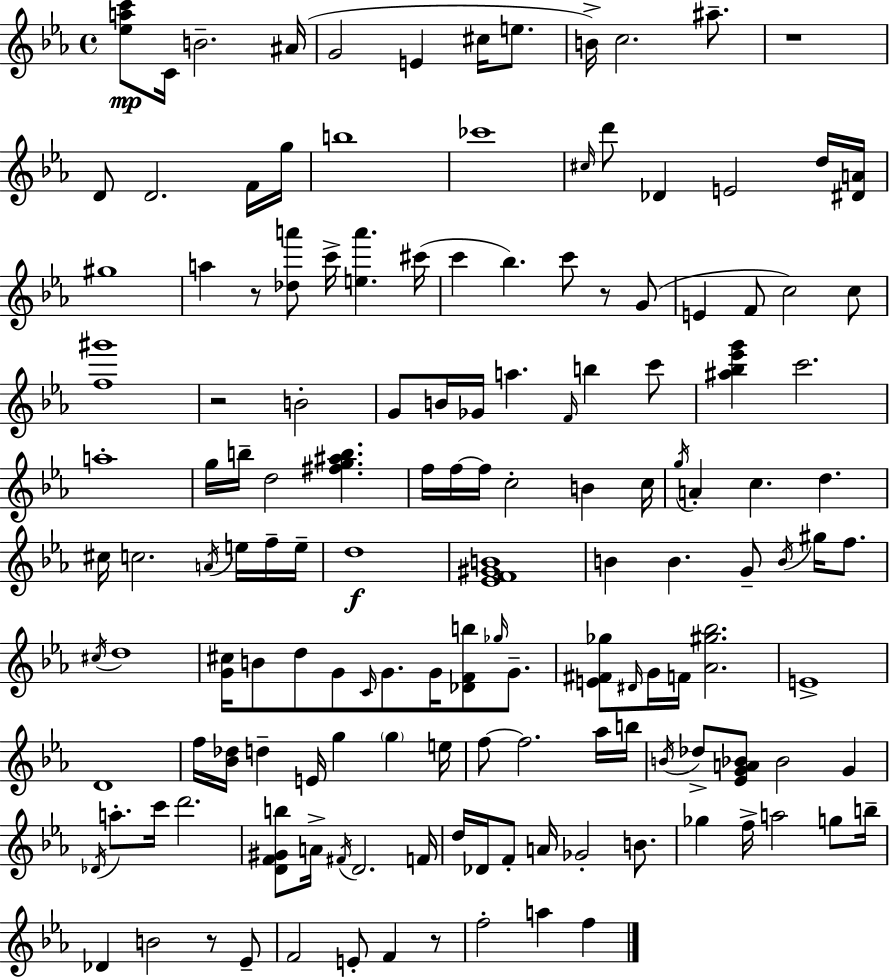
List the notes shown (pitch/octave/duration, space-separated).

[Eb5,A5,C6]/e C4/s B4/h. A#4/s G4/h E4/q C#5/s E5/e. B4/s C5/h. A#5/e. R/w D4/e D4/h. F4/s G5/s B5/w Cb6/w {C#5/s} D6/e Db4/q E4/h D5/s [D#4,A4]/s G#5/w A5/q R/e [Db5,A6]/e C6/s [E5,A6]/q. C#6/s C6/q Bb5/q. C6/e R/e G4/e E4/q F4/e C5/h C5/e [F5,G#6]/w R/h B4/h G4/e B4/s Gb4/s A5/q. {F4/s} B5/q C6/e [A#5,Bb5,Eb6,G6]/q C6/h. A5/w G5/s B5/s D5/h [F#5,G5,A#5,B5]/q. F5/s F5/s F5/s C5/h B4/q C5/s {G5/s} A4/q C5/q. D5/q. C#5/s C5/h. {A4/s} E5/s F5/s E5/s D5/w [Eb4,F4,G#4,B4]/w B4/q B4/q. G4/e {B4/s} G#5/s F5/e. {C#5/s} D5/w [G4,C#5]/s B4/e D5/e G4/e {C4/s} G4/e. G4/s [Db4,F4,B5]/e {Gb5/s} G4/e. [E4,F#4,Gb5]/e {D#4/s} G4/s F4/s [Ab4,G#5,Bb5]/h. E4/w D4/w F5/s [Bb4,Db5]/s D5/q E4/s G5/q G5/q E5/s F5/e F5/h. Ab5/s B5/s {B4/s} Db5/e [Eb4,G4,A4,Bb4]/e Bb4/h G4/q {Db4/s} A5/e. C6/s D6/h. [D4,F4,G#4,B5]/e A4/s {F#4/s} D4/h. F4/s D5/s Db4/s F4/e A4/s Gb4/h B4/e. Gb5/q F5/s A5/h G5/e B5/s Db4/q B4/h R/e Eb4/e F4/h E4/e F4/q R/e F5/h A5/q F5/q